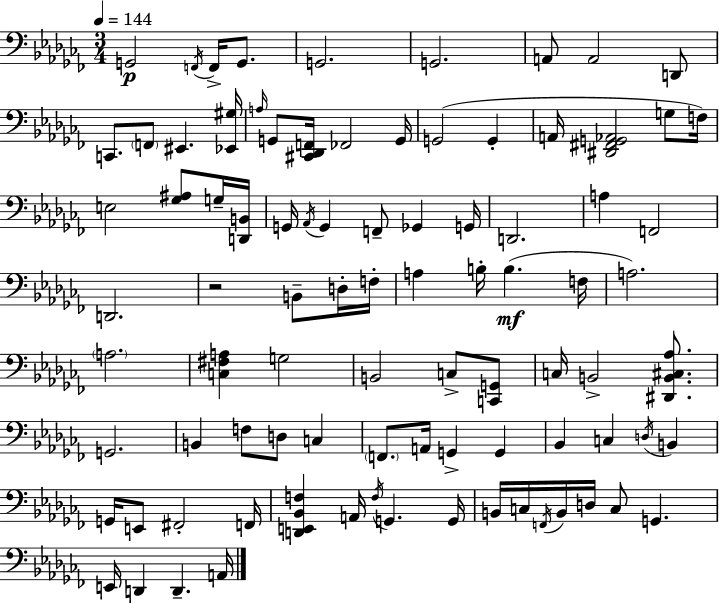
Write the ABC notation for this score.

X:1
T:
M:3/4
L:1/8
Q:1/4=144
K:Abm clef=bass
!p!=G,,4 {/=F,,/2} !accent!=F,,/2 =G,,3/2 | =G,,6 | =G,,6 | =A,, =A,,4 =D,, |
=C,,3/2 =F,, ^E,,3 [_E,,^G,]/2 | {=A,/2} =G,, [^C,,D,,=F,,]/2 _F,,4 =G,,/2 | (=G,,4 .=G,,2 | =A,,/2 [^D,,^F,,=G,,_A,,]4 =G, =F,/2) |
=E,4 [G,^A,] !tenuto!=G,/2 [=D,,=B,,]/2 | =G,,/2 {/A,,/2} =G,,2 !tenuto!=F,, _G,,2 =G,,/2 | =D,,6 | =A,2 =F,,4 |
=D,,6 | z4 !tenuto!=B,, .=D,/2 .=F,/2 | =A,2 .=B,/2 (!mf!=B,3 =F,/2 | =A,6) |
=A,6 | [=C,^F,=A,]2 =G,4 | =B,,4 !accent!=C, [=C,,=G,,] | =C,/2 !accent!=B,,4 [^D,,=B,,^C,A,]3/2 |
=G,,6 | =B,,2 =F, =D, =C,2 | =F,,3/2 =A,,/2 !accent!=G,,2 =G,,2 | B,,2 =C,2 {/=D,/2} =B,,2 |
=G,,/2 =E,, .^F,,4 =F,,/2 | [=D,,=E,,B,,=F,]2 =A,,/2 {/=F,/2} =G,,3 =G,,/2 | =B,,/2 =C,/2 {/=F,,/2} =B,,/2 =D,/2 =C, =G,,3 | =E,,/2 =D,,2 !tenuto!=D,,3 =A,,/2 |]